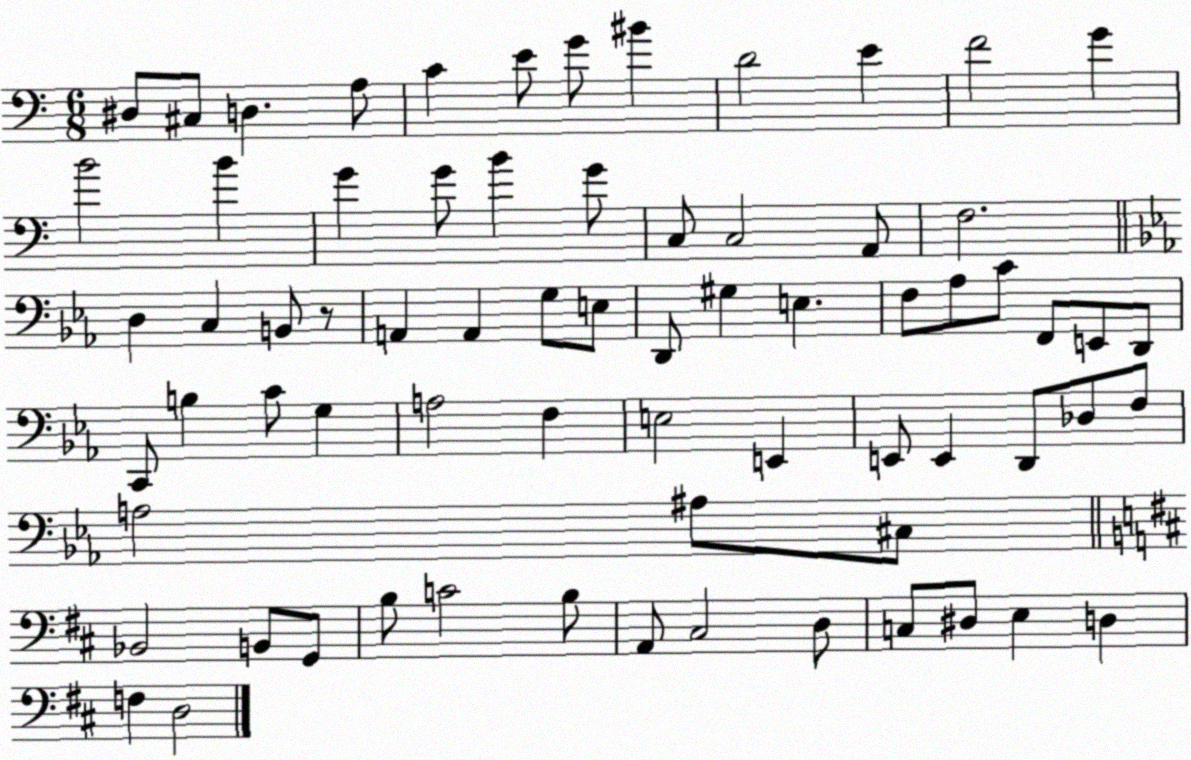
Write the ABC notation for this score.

X:1
T:
M:6/8
L:1/8
K:C clef=bass
^D, ^C, =D,3 A, | C2 E G ^B2 | D4 E2 | F4 G2 |
B4 B2 | G2 G B2 G | C, C,4 A,, | F,6 ||
K:Cm clef=bass
D,2 C,2 =B,, z | =A,,2 =A,,2 G, =E, | D,, ^G,2 =E,3 | F, A, C F,, =E,, D,, |
C,, =B,2 C G,2 | =A,4 F,2 | =E,4 =E,,2 | =E,, =E,,2 D,, _D, F, |
=A,4 ^A, ^C, ||
K:Bm clef=bass
_B,,4 =B,, G,, | B, =C4 B, | A,, C,4 D, | =C, ^D, E,2 =D,2 |
=F,2 D,4 |]